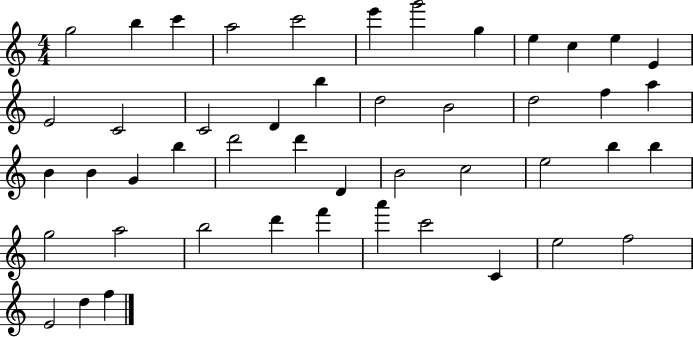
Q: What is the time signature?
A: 4/4